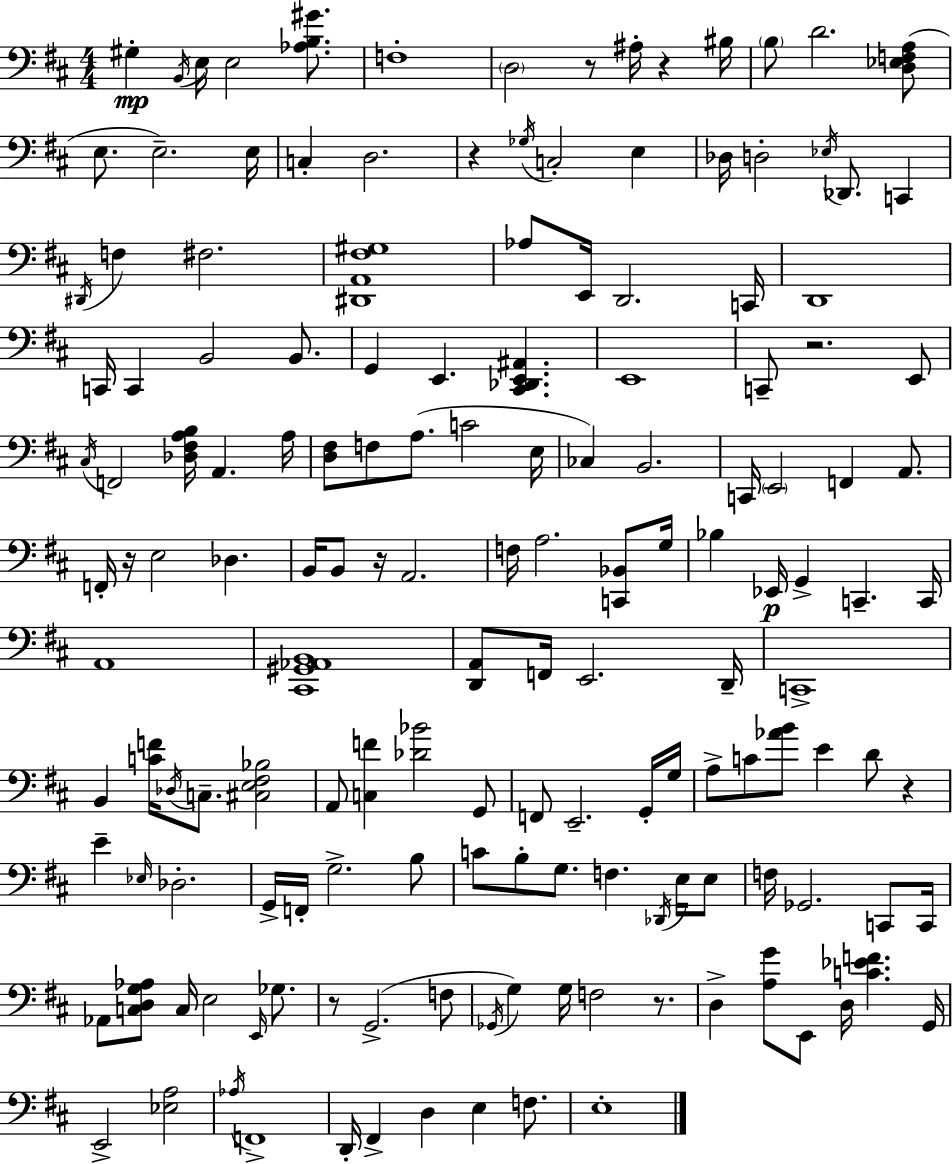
{
  \clef bass
  \numericTimeSignature
  \time 4/4
  \key d \major
  gis4-.\mp \acciaccatura { b,16 } e16 e2 <aes b gis'>8. | f1-. | \parenthesize d2 r8 ais16-. r4 bis16 | \parenthesize b8 d'2. <d ees f a>8( | \break e8. e2.--) e16 | c4-. d2. | r4 \acciaccatura { ges16 } c2-. e4 | des16 d2-. \acciaccatura { ees16 } des,8. c,4 | \break \acciaccatura { dis,16 } f4 fis2. | <dis, a, fis gis>1 | aes8 e,16 d,2. c,16 | d,1 | \break c,16 c,4 b,2 b,8. | g,4 e,4. <cis, des, e, ais,>4. | e,1 | c,8-- r2. e,8 | \break \acciaccatura { cis16 } f,2 <des fis a b>16 a,4. a16 | <d fis>8 f8 a8.( c'2 e16 | ces4) b,2. | c,16 \parenthesize e,2 f,4 a,8. | \break f,16-. r16 e2 des4. | b,16 b,8 r16 a,2. | f16 a2. <c, bes,>8 g16 | bes4 ees,16\p g,4-> c,4.-- c,16 | \break a,1 | <cis, gis, aes, b,>1 | <d, a,>8 f,16 e,2. d,16-- | c,1-> | \break b,4 <c' f'>16 \acciaccatura { des16 } c8.-- <cis e fis bes>2 | a,8 <c f'>4 <des' bes'>2 g,8 | f,8 e,2.-- g,16-. g16 | a8-> c'8 <aes' b'>8 e'4 d'8 r4 | \break e'4-- \grace { ees16 } des2.-. | g,16-> f,16-. g2.-> b8 | c'8 b8-. g8. f4. \acciaccatura { des,16 } e16 e8 | f16 ges,2. c,8 c,16 | \break aes,8 <c d g aes>8 c16 e2 \grace { e,16 } ges8. | r8 g,2.->( f8 | \acciaccatura { ges,16 } g4) g16 f2 r8. | d4-> <a g'>8 e,8 d16 <c' ees' f'>4. g,16 | \break e,2-> <ees a>2 | \acciaccatura { aes16 } f,1-> | d,16-. fis,4-> d4 e4 f8. | e1-. | \break \bar "|."
}